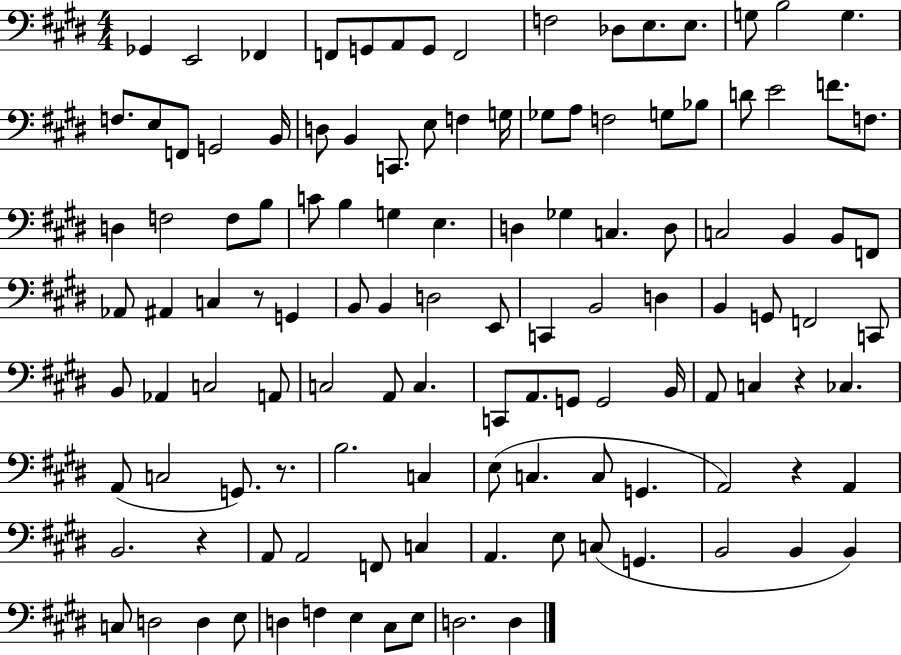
X:1
T:
M:4/4
L:1/8
K:E clef=bass
_G,,2 E,,4 _F,,2 | =F,, =G,, A,, =G,, =F,,4 | =F,4 _D, E,3/2 E,3/2 | =G, B,4 =G,3 |
=F,3/2 E, =F,, =G,,4 B,,/2 | =D, B,,2 =C,,3/2 E, =F,2 =G,/2 | _G, A, =F,4 =G, _B, | =D E4 =F3/2 =F,3/2 |
=D,2 =F,4 =F, B, | =C B,2 =G,2 E,3 | =D,2 _G,2 =C,3 =D, | =C,4 B,,2 B,, =F,, |
_A,, ^A,,2 =C,2 z =G,,2 | B,, B,,2 =D,4 E,, | =C,,2 B,,4 =D,2 | B,,2 =G,, =F,,4 =C,, |
B,, _A,,2 =C,4 =A,, | =C,4 A,, =C,3 | =C,, A,,3/2 =G,, =G,,4 B,,/2 | A,, =C,2 z2 _C,3 |
(A,, =C,4 =G,,3/2) z3/2 | B,6 =C,2 | (E, =C,3 =C, =G,,3 | A,,4) z2 A,,2 |
B,,6 z2 | A,, A,,4 =F,, =C,2 | A,,3 E, (=C, =G,,3 | B,,4 B,,2 B,,2) |
=C, =D,4 =D,2 E, | =D,2 =F,2 E,2 C, E, | =D,6 =D,2 |]